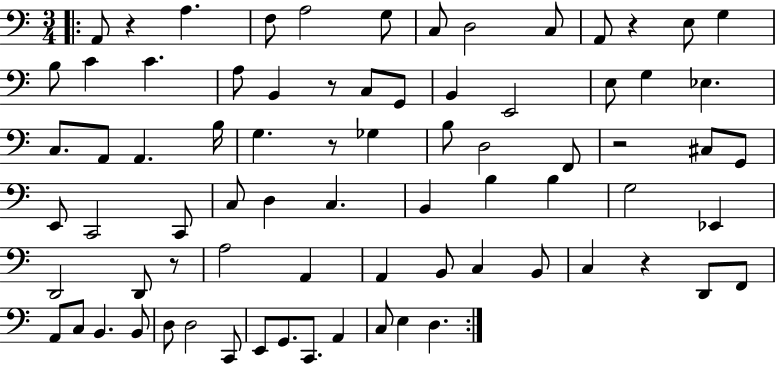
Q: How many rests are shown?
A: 7